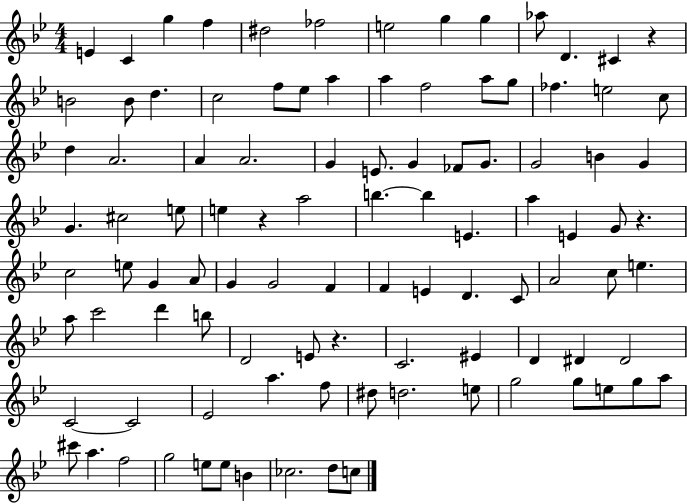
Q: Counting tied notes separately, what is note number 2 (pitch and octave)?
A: C4